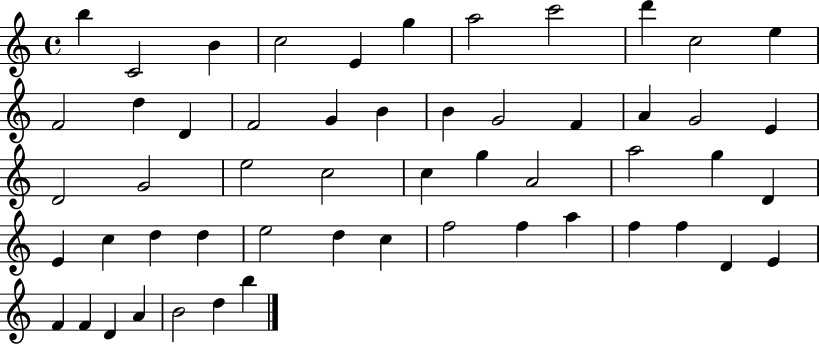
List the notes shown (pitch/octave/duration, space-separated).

B5/q C4/h B4/q C5/h E4/q G5/q A5/h C6/h D6/q C5/h E5/q F4/h D5/q D4/q F4/h G4/q B4/q B4/q G4/h F4/q A4/q G4/h E4/q D4/h G4/h E5/h C5/h C5/q G5/q A4/h A5/h G5/q D4/q E4/q C5/q D5/q D5/q E5/h D5/q C5/q F5/h F5/q A5/q F5/q F5/q D4/q E4/q F4/q F4/q D4/q A4/q B4/h D5/q B5/q